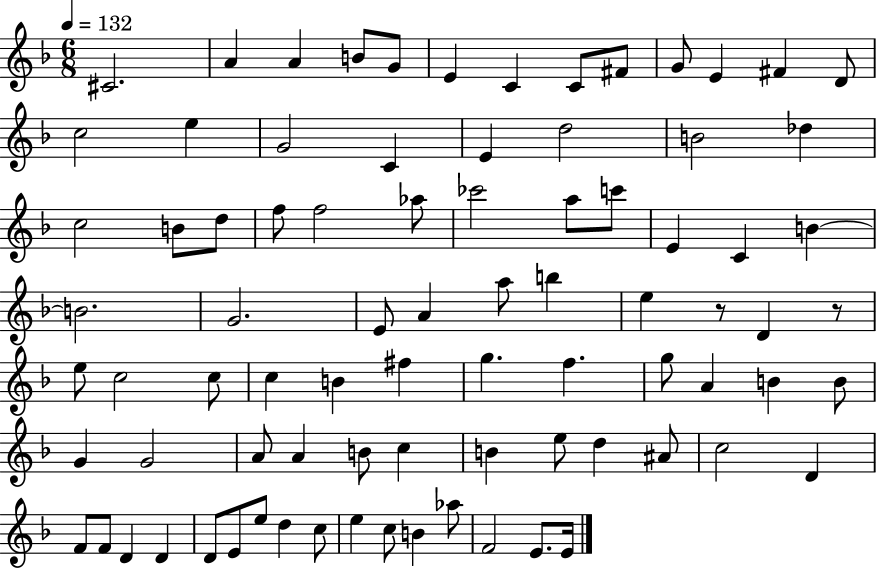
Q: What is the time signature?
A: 6/8